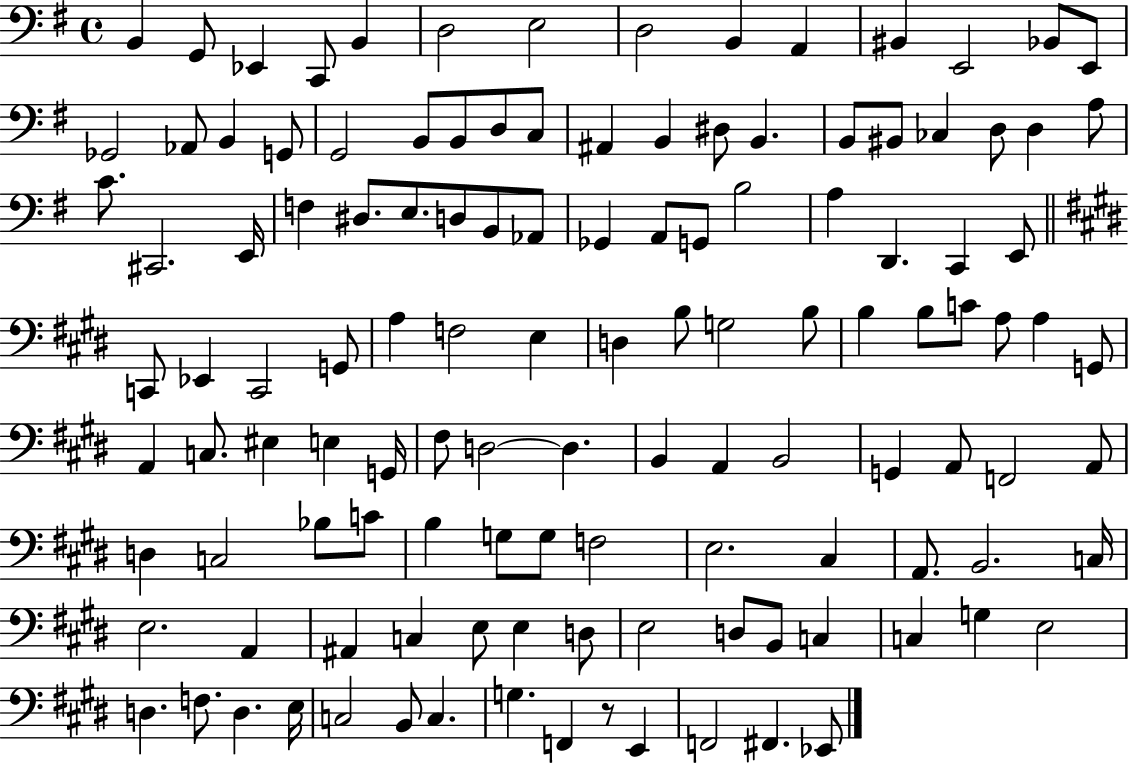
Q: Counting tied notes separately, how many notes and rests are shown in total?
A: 123